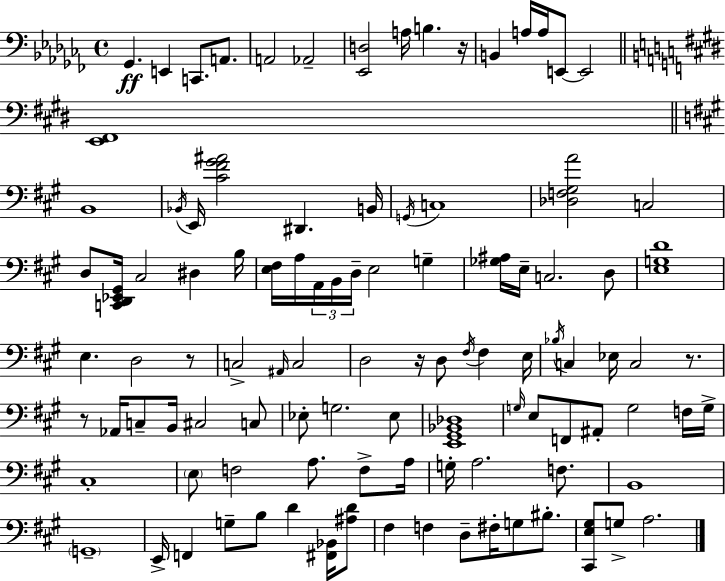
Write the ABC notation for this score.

X:1
T:
M:C
L:1/8
K:Abm clef=bass
!ff!G,,3 =E,,2 =C,,3/2 =A,,3/2 | =A,,4 !tenuto!_A,,4 | [E,,=D,]4 =A,/2 =B,3 z/2 | =B,,2 =A,/2 =A,/2 =E,,- =E,,4 ||
K:E clef=bass
[E,,F,,]8 ||
K:A clef=bass
B,,8 | {/_B,,/2} E,,/2 [CFG^A]4 ^D,,3 =B,,/2 | {/=G,,/2} =C,8 | [_D,=F,G,A]4 =C,4 |
D, [=C,,D,,_E,,G,,]/2 ^C,4 ^D,2 B,/2 | [E,F,]/2 A,/2 (3A,,/2 B,,/2 !tenuto!D,/2 E,4 !tenuto!=G,2 | [_G,^A,]/2 !tenuto!E,/2 =C,6 D, | [E,=G,D]8 |
E,3 D,4 z | !accent!=C,4 {^A,,/2} =C,4 | D,4 z/2 D, {/F,/2} F,2 E,/2 | {/_B,/2} =C,2 _E,/2 =C,4 z3/2 |
z _A,,/2 !tenuto!=C, B,,/2 ^C,4 =C, | ._E, =G,6 _E, | [E,,G,,_B,,_D,]8 | {=G,/2} E, =F,, .^A,, =G,4 =F,/2 !accent!=G,/2 |
.C,8 | E, =F,4 A,3/2 !accent!=F, A,/2 | .=G,/2 A,6 =F,3/2 | B,,8 |
!tenuto!=G,,8 | !accent!E,,/2 =F,,2 !tenuto!=G, B, D2 [^F,,_B,,]/2 [^A,D] | F,2 =F,2 !tenuto!D, .^F,/2 =G, .^B,3/2 | [C,,E,G,] !accent!=G, A,6 |]